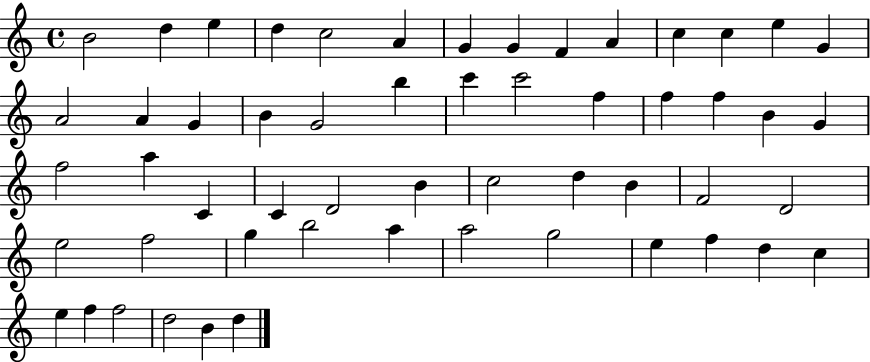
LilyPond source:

{
  \clef treble
  \time 4/4
  \defaultTimeSignature
  \key c \major
  b'2 d''4 e''4 | d''4 c''2 a'4 | g'4 g'4 f'4 a'4 | c''4 c''4 e''4 g'4 | \break a'2 a'4 g'4 | b'4 g'2 b''4 | c'''4 c'''2 f''4 | f''4 f''4 b'4 g'4 | \break f''2 a''4 c'4 | c'4 d'2 b'4 | c''2 d''4 b'4 | f'2 d'2 | \break e''2 f''2 | g''4 b''2 a''4 | a''2 g''2 | e''4 f''4 d''4 c''4 | \break e''4 f''4 f''2 | d''2 b'4 d''4 | \bar "|."
}